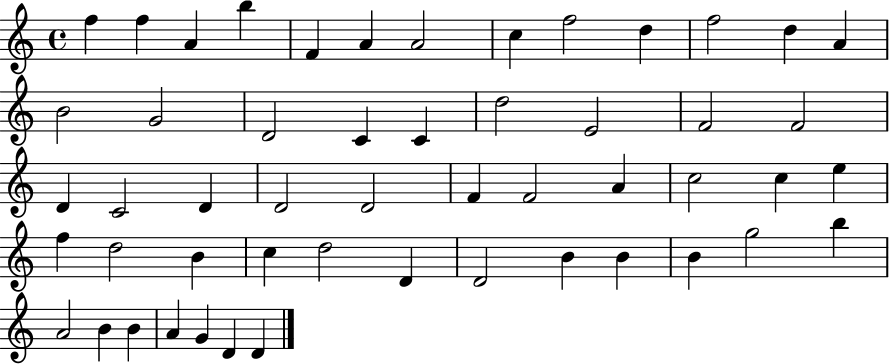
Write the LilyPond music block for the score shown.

{
  \clef treble
  \time 4/4
  \defaultTimeSignature
  \key c \major
  f''4 f''4 a'4 b''4 | f'4 a'4 a'2 | c''4 f''2 d''4 | f''2 d''4 a'4 | \break b'2 g'2 | d'2 c'4 c'4 | d''2 e'2 | f'2 f'2 | \break d'4 c'2 d'4 | d'2 d'2 | f'4 f'2 a'4 | c''2 c''4 e''4 | \break f''4 d''2 b'4 | c''4 d''2 d'4 | d'2 b'4 b'4 | b'4 g''2 b''4 | \break a'2 b'4 b'4 | a'4 g'4 d'4 d'4 | \bar "|."
}